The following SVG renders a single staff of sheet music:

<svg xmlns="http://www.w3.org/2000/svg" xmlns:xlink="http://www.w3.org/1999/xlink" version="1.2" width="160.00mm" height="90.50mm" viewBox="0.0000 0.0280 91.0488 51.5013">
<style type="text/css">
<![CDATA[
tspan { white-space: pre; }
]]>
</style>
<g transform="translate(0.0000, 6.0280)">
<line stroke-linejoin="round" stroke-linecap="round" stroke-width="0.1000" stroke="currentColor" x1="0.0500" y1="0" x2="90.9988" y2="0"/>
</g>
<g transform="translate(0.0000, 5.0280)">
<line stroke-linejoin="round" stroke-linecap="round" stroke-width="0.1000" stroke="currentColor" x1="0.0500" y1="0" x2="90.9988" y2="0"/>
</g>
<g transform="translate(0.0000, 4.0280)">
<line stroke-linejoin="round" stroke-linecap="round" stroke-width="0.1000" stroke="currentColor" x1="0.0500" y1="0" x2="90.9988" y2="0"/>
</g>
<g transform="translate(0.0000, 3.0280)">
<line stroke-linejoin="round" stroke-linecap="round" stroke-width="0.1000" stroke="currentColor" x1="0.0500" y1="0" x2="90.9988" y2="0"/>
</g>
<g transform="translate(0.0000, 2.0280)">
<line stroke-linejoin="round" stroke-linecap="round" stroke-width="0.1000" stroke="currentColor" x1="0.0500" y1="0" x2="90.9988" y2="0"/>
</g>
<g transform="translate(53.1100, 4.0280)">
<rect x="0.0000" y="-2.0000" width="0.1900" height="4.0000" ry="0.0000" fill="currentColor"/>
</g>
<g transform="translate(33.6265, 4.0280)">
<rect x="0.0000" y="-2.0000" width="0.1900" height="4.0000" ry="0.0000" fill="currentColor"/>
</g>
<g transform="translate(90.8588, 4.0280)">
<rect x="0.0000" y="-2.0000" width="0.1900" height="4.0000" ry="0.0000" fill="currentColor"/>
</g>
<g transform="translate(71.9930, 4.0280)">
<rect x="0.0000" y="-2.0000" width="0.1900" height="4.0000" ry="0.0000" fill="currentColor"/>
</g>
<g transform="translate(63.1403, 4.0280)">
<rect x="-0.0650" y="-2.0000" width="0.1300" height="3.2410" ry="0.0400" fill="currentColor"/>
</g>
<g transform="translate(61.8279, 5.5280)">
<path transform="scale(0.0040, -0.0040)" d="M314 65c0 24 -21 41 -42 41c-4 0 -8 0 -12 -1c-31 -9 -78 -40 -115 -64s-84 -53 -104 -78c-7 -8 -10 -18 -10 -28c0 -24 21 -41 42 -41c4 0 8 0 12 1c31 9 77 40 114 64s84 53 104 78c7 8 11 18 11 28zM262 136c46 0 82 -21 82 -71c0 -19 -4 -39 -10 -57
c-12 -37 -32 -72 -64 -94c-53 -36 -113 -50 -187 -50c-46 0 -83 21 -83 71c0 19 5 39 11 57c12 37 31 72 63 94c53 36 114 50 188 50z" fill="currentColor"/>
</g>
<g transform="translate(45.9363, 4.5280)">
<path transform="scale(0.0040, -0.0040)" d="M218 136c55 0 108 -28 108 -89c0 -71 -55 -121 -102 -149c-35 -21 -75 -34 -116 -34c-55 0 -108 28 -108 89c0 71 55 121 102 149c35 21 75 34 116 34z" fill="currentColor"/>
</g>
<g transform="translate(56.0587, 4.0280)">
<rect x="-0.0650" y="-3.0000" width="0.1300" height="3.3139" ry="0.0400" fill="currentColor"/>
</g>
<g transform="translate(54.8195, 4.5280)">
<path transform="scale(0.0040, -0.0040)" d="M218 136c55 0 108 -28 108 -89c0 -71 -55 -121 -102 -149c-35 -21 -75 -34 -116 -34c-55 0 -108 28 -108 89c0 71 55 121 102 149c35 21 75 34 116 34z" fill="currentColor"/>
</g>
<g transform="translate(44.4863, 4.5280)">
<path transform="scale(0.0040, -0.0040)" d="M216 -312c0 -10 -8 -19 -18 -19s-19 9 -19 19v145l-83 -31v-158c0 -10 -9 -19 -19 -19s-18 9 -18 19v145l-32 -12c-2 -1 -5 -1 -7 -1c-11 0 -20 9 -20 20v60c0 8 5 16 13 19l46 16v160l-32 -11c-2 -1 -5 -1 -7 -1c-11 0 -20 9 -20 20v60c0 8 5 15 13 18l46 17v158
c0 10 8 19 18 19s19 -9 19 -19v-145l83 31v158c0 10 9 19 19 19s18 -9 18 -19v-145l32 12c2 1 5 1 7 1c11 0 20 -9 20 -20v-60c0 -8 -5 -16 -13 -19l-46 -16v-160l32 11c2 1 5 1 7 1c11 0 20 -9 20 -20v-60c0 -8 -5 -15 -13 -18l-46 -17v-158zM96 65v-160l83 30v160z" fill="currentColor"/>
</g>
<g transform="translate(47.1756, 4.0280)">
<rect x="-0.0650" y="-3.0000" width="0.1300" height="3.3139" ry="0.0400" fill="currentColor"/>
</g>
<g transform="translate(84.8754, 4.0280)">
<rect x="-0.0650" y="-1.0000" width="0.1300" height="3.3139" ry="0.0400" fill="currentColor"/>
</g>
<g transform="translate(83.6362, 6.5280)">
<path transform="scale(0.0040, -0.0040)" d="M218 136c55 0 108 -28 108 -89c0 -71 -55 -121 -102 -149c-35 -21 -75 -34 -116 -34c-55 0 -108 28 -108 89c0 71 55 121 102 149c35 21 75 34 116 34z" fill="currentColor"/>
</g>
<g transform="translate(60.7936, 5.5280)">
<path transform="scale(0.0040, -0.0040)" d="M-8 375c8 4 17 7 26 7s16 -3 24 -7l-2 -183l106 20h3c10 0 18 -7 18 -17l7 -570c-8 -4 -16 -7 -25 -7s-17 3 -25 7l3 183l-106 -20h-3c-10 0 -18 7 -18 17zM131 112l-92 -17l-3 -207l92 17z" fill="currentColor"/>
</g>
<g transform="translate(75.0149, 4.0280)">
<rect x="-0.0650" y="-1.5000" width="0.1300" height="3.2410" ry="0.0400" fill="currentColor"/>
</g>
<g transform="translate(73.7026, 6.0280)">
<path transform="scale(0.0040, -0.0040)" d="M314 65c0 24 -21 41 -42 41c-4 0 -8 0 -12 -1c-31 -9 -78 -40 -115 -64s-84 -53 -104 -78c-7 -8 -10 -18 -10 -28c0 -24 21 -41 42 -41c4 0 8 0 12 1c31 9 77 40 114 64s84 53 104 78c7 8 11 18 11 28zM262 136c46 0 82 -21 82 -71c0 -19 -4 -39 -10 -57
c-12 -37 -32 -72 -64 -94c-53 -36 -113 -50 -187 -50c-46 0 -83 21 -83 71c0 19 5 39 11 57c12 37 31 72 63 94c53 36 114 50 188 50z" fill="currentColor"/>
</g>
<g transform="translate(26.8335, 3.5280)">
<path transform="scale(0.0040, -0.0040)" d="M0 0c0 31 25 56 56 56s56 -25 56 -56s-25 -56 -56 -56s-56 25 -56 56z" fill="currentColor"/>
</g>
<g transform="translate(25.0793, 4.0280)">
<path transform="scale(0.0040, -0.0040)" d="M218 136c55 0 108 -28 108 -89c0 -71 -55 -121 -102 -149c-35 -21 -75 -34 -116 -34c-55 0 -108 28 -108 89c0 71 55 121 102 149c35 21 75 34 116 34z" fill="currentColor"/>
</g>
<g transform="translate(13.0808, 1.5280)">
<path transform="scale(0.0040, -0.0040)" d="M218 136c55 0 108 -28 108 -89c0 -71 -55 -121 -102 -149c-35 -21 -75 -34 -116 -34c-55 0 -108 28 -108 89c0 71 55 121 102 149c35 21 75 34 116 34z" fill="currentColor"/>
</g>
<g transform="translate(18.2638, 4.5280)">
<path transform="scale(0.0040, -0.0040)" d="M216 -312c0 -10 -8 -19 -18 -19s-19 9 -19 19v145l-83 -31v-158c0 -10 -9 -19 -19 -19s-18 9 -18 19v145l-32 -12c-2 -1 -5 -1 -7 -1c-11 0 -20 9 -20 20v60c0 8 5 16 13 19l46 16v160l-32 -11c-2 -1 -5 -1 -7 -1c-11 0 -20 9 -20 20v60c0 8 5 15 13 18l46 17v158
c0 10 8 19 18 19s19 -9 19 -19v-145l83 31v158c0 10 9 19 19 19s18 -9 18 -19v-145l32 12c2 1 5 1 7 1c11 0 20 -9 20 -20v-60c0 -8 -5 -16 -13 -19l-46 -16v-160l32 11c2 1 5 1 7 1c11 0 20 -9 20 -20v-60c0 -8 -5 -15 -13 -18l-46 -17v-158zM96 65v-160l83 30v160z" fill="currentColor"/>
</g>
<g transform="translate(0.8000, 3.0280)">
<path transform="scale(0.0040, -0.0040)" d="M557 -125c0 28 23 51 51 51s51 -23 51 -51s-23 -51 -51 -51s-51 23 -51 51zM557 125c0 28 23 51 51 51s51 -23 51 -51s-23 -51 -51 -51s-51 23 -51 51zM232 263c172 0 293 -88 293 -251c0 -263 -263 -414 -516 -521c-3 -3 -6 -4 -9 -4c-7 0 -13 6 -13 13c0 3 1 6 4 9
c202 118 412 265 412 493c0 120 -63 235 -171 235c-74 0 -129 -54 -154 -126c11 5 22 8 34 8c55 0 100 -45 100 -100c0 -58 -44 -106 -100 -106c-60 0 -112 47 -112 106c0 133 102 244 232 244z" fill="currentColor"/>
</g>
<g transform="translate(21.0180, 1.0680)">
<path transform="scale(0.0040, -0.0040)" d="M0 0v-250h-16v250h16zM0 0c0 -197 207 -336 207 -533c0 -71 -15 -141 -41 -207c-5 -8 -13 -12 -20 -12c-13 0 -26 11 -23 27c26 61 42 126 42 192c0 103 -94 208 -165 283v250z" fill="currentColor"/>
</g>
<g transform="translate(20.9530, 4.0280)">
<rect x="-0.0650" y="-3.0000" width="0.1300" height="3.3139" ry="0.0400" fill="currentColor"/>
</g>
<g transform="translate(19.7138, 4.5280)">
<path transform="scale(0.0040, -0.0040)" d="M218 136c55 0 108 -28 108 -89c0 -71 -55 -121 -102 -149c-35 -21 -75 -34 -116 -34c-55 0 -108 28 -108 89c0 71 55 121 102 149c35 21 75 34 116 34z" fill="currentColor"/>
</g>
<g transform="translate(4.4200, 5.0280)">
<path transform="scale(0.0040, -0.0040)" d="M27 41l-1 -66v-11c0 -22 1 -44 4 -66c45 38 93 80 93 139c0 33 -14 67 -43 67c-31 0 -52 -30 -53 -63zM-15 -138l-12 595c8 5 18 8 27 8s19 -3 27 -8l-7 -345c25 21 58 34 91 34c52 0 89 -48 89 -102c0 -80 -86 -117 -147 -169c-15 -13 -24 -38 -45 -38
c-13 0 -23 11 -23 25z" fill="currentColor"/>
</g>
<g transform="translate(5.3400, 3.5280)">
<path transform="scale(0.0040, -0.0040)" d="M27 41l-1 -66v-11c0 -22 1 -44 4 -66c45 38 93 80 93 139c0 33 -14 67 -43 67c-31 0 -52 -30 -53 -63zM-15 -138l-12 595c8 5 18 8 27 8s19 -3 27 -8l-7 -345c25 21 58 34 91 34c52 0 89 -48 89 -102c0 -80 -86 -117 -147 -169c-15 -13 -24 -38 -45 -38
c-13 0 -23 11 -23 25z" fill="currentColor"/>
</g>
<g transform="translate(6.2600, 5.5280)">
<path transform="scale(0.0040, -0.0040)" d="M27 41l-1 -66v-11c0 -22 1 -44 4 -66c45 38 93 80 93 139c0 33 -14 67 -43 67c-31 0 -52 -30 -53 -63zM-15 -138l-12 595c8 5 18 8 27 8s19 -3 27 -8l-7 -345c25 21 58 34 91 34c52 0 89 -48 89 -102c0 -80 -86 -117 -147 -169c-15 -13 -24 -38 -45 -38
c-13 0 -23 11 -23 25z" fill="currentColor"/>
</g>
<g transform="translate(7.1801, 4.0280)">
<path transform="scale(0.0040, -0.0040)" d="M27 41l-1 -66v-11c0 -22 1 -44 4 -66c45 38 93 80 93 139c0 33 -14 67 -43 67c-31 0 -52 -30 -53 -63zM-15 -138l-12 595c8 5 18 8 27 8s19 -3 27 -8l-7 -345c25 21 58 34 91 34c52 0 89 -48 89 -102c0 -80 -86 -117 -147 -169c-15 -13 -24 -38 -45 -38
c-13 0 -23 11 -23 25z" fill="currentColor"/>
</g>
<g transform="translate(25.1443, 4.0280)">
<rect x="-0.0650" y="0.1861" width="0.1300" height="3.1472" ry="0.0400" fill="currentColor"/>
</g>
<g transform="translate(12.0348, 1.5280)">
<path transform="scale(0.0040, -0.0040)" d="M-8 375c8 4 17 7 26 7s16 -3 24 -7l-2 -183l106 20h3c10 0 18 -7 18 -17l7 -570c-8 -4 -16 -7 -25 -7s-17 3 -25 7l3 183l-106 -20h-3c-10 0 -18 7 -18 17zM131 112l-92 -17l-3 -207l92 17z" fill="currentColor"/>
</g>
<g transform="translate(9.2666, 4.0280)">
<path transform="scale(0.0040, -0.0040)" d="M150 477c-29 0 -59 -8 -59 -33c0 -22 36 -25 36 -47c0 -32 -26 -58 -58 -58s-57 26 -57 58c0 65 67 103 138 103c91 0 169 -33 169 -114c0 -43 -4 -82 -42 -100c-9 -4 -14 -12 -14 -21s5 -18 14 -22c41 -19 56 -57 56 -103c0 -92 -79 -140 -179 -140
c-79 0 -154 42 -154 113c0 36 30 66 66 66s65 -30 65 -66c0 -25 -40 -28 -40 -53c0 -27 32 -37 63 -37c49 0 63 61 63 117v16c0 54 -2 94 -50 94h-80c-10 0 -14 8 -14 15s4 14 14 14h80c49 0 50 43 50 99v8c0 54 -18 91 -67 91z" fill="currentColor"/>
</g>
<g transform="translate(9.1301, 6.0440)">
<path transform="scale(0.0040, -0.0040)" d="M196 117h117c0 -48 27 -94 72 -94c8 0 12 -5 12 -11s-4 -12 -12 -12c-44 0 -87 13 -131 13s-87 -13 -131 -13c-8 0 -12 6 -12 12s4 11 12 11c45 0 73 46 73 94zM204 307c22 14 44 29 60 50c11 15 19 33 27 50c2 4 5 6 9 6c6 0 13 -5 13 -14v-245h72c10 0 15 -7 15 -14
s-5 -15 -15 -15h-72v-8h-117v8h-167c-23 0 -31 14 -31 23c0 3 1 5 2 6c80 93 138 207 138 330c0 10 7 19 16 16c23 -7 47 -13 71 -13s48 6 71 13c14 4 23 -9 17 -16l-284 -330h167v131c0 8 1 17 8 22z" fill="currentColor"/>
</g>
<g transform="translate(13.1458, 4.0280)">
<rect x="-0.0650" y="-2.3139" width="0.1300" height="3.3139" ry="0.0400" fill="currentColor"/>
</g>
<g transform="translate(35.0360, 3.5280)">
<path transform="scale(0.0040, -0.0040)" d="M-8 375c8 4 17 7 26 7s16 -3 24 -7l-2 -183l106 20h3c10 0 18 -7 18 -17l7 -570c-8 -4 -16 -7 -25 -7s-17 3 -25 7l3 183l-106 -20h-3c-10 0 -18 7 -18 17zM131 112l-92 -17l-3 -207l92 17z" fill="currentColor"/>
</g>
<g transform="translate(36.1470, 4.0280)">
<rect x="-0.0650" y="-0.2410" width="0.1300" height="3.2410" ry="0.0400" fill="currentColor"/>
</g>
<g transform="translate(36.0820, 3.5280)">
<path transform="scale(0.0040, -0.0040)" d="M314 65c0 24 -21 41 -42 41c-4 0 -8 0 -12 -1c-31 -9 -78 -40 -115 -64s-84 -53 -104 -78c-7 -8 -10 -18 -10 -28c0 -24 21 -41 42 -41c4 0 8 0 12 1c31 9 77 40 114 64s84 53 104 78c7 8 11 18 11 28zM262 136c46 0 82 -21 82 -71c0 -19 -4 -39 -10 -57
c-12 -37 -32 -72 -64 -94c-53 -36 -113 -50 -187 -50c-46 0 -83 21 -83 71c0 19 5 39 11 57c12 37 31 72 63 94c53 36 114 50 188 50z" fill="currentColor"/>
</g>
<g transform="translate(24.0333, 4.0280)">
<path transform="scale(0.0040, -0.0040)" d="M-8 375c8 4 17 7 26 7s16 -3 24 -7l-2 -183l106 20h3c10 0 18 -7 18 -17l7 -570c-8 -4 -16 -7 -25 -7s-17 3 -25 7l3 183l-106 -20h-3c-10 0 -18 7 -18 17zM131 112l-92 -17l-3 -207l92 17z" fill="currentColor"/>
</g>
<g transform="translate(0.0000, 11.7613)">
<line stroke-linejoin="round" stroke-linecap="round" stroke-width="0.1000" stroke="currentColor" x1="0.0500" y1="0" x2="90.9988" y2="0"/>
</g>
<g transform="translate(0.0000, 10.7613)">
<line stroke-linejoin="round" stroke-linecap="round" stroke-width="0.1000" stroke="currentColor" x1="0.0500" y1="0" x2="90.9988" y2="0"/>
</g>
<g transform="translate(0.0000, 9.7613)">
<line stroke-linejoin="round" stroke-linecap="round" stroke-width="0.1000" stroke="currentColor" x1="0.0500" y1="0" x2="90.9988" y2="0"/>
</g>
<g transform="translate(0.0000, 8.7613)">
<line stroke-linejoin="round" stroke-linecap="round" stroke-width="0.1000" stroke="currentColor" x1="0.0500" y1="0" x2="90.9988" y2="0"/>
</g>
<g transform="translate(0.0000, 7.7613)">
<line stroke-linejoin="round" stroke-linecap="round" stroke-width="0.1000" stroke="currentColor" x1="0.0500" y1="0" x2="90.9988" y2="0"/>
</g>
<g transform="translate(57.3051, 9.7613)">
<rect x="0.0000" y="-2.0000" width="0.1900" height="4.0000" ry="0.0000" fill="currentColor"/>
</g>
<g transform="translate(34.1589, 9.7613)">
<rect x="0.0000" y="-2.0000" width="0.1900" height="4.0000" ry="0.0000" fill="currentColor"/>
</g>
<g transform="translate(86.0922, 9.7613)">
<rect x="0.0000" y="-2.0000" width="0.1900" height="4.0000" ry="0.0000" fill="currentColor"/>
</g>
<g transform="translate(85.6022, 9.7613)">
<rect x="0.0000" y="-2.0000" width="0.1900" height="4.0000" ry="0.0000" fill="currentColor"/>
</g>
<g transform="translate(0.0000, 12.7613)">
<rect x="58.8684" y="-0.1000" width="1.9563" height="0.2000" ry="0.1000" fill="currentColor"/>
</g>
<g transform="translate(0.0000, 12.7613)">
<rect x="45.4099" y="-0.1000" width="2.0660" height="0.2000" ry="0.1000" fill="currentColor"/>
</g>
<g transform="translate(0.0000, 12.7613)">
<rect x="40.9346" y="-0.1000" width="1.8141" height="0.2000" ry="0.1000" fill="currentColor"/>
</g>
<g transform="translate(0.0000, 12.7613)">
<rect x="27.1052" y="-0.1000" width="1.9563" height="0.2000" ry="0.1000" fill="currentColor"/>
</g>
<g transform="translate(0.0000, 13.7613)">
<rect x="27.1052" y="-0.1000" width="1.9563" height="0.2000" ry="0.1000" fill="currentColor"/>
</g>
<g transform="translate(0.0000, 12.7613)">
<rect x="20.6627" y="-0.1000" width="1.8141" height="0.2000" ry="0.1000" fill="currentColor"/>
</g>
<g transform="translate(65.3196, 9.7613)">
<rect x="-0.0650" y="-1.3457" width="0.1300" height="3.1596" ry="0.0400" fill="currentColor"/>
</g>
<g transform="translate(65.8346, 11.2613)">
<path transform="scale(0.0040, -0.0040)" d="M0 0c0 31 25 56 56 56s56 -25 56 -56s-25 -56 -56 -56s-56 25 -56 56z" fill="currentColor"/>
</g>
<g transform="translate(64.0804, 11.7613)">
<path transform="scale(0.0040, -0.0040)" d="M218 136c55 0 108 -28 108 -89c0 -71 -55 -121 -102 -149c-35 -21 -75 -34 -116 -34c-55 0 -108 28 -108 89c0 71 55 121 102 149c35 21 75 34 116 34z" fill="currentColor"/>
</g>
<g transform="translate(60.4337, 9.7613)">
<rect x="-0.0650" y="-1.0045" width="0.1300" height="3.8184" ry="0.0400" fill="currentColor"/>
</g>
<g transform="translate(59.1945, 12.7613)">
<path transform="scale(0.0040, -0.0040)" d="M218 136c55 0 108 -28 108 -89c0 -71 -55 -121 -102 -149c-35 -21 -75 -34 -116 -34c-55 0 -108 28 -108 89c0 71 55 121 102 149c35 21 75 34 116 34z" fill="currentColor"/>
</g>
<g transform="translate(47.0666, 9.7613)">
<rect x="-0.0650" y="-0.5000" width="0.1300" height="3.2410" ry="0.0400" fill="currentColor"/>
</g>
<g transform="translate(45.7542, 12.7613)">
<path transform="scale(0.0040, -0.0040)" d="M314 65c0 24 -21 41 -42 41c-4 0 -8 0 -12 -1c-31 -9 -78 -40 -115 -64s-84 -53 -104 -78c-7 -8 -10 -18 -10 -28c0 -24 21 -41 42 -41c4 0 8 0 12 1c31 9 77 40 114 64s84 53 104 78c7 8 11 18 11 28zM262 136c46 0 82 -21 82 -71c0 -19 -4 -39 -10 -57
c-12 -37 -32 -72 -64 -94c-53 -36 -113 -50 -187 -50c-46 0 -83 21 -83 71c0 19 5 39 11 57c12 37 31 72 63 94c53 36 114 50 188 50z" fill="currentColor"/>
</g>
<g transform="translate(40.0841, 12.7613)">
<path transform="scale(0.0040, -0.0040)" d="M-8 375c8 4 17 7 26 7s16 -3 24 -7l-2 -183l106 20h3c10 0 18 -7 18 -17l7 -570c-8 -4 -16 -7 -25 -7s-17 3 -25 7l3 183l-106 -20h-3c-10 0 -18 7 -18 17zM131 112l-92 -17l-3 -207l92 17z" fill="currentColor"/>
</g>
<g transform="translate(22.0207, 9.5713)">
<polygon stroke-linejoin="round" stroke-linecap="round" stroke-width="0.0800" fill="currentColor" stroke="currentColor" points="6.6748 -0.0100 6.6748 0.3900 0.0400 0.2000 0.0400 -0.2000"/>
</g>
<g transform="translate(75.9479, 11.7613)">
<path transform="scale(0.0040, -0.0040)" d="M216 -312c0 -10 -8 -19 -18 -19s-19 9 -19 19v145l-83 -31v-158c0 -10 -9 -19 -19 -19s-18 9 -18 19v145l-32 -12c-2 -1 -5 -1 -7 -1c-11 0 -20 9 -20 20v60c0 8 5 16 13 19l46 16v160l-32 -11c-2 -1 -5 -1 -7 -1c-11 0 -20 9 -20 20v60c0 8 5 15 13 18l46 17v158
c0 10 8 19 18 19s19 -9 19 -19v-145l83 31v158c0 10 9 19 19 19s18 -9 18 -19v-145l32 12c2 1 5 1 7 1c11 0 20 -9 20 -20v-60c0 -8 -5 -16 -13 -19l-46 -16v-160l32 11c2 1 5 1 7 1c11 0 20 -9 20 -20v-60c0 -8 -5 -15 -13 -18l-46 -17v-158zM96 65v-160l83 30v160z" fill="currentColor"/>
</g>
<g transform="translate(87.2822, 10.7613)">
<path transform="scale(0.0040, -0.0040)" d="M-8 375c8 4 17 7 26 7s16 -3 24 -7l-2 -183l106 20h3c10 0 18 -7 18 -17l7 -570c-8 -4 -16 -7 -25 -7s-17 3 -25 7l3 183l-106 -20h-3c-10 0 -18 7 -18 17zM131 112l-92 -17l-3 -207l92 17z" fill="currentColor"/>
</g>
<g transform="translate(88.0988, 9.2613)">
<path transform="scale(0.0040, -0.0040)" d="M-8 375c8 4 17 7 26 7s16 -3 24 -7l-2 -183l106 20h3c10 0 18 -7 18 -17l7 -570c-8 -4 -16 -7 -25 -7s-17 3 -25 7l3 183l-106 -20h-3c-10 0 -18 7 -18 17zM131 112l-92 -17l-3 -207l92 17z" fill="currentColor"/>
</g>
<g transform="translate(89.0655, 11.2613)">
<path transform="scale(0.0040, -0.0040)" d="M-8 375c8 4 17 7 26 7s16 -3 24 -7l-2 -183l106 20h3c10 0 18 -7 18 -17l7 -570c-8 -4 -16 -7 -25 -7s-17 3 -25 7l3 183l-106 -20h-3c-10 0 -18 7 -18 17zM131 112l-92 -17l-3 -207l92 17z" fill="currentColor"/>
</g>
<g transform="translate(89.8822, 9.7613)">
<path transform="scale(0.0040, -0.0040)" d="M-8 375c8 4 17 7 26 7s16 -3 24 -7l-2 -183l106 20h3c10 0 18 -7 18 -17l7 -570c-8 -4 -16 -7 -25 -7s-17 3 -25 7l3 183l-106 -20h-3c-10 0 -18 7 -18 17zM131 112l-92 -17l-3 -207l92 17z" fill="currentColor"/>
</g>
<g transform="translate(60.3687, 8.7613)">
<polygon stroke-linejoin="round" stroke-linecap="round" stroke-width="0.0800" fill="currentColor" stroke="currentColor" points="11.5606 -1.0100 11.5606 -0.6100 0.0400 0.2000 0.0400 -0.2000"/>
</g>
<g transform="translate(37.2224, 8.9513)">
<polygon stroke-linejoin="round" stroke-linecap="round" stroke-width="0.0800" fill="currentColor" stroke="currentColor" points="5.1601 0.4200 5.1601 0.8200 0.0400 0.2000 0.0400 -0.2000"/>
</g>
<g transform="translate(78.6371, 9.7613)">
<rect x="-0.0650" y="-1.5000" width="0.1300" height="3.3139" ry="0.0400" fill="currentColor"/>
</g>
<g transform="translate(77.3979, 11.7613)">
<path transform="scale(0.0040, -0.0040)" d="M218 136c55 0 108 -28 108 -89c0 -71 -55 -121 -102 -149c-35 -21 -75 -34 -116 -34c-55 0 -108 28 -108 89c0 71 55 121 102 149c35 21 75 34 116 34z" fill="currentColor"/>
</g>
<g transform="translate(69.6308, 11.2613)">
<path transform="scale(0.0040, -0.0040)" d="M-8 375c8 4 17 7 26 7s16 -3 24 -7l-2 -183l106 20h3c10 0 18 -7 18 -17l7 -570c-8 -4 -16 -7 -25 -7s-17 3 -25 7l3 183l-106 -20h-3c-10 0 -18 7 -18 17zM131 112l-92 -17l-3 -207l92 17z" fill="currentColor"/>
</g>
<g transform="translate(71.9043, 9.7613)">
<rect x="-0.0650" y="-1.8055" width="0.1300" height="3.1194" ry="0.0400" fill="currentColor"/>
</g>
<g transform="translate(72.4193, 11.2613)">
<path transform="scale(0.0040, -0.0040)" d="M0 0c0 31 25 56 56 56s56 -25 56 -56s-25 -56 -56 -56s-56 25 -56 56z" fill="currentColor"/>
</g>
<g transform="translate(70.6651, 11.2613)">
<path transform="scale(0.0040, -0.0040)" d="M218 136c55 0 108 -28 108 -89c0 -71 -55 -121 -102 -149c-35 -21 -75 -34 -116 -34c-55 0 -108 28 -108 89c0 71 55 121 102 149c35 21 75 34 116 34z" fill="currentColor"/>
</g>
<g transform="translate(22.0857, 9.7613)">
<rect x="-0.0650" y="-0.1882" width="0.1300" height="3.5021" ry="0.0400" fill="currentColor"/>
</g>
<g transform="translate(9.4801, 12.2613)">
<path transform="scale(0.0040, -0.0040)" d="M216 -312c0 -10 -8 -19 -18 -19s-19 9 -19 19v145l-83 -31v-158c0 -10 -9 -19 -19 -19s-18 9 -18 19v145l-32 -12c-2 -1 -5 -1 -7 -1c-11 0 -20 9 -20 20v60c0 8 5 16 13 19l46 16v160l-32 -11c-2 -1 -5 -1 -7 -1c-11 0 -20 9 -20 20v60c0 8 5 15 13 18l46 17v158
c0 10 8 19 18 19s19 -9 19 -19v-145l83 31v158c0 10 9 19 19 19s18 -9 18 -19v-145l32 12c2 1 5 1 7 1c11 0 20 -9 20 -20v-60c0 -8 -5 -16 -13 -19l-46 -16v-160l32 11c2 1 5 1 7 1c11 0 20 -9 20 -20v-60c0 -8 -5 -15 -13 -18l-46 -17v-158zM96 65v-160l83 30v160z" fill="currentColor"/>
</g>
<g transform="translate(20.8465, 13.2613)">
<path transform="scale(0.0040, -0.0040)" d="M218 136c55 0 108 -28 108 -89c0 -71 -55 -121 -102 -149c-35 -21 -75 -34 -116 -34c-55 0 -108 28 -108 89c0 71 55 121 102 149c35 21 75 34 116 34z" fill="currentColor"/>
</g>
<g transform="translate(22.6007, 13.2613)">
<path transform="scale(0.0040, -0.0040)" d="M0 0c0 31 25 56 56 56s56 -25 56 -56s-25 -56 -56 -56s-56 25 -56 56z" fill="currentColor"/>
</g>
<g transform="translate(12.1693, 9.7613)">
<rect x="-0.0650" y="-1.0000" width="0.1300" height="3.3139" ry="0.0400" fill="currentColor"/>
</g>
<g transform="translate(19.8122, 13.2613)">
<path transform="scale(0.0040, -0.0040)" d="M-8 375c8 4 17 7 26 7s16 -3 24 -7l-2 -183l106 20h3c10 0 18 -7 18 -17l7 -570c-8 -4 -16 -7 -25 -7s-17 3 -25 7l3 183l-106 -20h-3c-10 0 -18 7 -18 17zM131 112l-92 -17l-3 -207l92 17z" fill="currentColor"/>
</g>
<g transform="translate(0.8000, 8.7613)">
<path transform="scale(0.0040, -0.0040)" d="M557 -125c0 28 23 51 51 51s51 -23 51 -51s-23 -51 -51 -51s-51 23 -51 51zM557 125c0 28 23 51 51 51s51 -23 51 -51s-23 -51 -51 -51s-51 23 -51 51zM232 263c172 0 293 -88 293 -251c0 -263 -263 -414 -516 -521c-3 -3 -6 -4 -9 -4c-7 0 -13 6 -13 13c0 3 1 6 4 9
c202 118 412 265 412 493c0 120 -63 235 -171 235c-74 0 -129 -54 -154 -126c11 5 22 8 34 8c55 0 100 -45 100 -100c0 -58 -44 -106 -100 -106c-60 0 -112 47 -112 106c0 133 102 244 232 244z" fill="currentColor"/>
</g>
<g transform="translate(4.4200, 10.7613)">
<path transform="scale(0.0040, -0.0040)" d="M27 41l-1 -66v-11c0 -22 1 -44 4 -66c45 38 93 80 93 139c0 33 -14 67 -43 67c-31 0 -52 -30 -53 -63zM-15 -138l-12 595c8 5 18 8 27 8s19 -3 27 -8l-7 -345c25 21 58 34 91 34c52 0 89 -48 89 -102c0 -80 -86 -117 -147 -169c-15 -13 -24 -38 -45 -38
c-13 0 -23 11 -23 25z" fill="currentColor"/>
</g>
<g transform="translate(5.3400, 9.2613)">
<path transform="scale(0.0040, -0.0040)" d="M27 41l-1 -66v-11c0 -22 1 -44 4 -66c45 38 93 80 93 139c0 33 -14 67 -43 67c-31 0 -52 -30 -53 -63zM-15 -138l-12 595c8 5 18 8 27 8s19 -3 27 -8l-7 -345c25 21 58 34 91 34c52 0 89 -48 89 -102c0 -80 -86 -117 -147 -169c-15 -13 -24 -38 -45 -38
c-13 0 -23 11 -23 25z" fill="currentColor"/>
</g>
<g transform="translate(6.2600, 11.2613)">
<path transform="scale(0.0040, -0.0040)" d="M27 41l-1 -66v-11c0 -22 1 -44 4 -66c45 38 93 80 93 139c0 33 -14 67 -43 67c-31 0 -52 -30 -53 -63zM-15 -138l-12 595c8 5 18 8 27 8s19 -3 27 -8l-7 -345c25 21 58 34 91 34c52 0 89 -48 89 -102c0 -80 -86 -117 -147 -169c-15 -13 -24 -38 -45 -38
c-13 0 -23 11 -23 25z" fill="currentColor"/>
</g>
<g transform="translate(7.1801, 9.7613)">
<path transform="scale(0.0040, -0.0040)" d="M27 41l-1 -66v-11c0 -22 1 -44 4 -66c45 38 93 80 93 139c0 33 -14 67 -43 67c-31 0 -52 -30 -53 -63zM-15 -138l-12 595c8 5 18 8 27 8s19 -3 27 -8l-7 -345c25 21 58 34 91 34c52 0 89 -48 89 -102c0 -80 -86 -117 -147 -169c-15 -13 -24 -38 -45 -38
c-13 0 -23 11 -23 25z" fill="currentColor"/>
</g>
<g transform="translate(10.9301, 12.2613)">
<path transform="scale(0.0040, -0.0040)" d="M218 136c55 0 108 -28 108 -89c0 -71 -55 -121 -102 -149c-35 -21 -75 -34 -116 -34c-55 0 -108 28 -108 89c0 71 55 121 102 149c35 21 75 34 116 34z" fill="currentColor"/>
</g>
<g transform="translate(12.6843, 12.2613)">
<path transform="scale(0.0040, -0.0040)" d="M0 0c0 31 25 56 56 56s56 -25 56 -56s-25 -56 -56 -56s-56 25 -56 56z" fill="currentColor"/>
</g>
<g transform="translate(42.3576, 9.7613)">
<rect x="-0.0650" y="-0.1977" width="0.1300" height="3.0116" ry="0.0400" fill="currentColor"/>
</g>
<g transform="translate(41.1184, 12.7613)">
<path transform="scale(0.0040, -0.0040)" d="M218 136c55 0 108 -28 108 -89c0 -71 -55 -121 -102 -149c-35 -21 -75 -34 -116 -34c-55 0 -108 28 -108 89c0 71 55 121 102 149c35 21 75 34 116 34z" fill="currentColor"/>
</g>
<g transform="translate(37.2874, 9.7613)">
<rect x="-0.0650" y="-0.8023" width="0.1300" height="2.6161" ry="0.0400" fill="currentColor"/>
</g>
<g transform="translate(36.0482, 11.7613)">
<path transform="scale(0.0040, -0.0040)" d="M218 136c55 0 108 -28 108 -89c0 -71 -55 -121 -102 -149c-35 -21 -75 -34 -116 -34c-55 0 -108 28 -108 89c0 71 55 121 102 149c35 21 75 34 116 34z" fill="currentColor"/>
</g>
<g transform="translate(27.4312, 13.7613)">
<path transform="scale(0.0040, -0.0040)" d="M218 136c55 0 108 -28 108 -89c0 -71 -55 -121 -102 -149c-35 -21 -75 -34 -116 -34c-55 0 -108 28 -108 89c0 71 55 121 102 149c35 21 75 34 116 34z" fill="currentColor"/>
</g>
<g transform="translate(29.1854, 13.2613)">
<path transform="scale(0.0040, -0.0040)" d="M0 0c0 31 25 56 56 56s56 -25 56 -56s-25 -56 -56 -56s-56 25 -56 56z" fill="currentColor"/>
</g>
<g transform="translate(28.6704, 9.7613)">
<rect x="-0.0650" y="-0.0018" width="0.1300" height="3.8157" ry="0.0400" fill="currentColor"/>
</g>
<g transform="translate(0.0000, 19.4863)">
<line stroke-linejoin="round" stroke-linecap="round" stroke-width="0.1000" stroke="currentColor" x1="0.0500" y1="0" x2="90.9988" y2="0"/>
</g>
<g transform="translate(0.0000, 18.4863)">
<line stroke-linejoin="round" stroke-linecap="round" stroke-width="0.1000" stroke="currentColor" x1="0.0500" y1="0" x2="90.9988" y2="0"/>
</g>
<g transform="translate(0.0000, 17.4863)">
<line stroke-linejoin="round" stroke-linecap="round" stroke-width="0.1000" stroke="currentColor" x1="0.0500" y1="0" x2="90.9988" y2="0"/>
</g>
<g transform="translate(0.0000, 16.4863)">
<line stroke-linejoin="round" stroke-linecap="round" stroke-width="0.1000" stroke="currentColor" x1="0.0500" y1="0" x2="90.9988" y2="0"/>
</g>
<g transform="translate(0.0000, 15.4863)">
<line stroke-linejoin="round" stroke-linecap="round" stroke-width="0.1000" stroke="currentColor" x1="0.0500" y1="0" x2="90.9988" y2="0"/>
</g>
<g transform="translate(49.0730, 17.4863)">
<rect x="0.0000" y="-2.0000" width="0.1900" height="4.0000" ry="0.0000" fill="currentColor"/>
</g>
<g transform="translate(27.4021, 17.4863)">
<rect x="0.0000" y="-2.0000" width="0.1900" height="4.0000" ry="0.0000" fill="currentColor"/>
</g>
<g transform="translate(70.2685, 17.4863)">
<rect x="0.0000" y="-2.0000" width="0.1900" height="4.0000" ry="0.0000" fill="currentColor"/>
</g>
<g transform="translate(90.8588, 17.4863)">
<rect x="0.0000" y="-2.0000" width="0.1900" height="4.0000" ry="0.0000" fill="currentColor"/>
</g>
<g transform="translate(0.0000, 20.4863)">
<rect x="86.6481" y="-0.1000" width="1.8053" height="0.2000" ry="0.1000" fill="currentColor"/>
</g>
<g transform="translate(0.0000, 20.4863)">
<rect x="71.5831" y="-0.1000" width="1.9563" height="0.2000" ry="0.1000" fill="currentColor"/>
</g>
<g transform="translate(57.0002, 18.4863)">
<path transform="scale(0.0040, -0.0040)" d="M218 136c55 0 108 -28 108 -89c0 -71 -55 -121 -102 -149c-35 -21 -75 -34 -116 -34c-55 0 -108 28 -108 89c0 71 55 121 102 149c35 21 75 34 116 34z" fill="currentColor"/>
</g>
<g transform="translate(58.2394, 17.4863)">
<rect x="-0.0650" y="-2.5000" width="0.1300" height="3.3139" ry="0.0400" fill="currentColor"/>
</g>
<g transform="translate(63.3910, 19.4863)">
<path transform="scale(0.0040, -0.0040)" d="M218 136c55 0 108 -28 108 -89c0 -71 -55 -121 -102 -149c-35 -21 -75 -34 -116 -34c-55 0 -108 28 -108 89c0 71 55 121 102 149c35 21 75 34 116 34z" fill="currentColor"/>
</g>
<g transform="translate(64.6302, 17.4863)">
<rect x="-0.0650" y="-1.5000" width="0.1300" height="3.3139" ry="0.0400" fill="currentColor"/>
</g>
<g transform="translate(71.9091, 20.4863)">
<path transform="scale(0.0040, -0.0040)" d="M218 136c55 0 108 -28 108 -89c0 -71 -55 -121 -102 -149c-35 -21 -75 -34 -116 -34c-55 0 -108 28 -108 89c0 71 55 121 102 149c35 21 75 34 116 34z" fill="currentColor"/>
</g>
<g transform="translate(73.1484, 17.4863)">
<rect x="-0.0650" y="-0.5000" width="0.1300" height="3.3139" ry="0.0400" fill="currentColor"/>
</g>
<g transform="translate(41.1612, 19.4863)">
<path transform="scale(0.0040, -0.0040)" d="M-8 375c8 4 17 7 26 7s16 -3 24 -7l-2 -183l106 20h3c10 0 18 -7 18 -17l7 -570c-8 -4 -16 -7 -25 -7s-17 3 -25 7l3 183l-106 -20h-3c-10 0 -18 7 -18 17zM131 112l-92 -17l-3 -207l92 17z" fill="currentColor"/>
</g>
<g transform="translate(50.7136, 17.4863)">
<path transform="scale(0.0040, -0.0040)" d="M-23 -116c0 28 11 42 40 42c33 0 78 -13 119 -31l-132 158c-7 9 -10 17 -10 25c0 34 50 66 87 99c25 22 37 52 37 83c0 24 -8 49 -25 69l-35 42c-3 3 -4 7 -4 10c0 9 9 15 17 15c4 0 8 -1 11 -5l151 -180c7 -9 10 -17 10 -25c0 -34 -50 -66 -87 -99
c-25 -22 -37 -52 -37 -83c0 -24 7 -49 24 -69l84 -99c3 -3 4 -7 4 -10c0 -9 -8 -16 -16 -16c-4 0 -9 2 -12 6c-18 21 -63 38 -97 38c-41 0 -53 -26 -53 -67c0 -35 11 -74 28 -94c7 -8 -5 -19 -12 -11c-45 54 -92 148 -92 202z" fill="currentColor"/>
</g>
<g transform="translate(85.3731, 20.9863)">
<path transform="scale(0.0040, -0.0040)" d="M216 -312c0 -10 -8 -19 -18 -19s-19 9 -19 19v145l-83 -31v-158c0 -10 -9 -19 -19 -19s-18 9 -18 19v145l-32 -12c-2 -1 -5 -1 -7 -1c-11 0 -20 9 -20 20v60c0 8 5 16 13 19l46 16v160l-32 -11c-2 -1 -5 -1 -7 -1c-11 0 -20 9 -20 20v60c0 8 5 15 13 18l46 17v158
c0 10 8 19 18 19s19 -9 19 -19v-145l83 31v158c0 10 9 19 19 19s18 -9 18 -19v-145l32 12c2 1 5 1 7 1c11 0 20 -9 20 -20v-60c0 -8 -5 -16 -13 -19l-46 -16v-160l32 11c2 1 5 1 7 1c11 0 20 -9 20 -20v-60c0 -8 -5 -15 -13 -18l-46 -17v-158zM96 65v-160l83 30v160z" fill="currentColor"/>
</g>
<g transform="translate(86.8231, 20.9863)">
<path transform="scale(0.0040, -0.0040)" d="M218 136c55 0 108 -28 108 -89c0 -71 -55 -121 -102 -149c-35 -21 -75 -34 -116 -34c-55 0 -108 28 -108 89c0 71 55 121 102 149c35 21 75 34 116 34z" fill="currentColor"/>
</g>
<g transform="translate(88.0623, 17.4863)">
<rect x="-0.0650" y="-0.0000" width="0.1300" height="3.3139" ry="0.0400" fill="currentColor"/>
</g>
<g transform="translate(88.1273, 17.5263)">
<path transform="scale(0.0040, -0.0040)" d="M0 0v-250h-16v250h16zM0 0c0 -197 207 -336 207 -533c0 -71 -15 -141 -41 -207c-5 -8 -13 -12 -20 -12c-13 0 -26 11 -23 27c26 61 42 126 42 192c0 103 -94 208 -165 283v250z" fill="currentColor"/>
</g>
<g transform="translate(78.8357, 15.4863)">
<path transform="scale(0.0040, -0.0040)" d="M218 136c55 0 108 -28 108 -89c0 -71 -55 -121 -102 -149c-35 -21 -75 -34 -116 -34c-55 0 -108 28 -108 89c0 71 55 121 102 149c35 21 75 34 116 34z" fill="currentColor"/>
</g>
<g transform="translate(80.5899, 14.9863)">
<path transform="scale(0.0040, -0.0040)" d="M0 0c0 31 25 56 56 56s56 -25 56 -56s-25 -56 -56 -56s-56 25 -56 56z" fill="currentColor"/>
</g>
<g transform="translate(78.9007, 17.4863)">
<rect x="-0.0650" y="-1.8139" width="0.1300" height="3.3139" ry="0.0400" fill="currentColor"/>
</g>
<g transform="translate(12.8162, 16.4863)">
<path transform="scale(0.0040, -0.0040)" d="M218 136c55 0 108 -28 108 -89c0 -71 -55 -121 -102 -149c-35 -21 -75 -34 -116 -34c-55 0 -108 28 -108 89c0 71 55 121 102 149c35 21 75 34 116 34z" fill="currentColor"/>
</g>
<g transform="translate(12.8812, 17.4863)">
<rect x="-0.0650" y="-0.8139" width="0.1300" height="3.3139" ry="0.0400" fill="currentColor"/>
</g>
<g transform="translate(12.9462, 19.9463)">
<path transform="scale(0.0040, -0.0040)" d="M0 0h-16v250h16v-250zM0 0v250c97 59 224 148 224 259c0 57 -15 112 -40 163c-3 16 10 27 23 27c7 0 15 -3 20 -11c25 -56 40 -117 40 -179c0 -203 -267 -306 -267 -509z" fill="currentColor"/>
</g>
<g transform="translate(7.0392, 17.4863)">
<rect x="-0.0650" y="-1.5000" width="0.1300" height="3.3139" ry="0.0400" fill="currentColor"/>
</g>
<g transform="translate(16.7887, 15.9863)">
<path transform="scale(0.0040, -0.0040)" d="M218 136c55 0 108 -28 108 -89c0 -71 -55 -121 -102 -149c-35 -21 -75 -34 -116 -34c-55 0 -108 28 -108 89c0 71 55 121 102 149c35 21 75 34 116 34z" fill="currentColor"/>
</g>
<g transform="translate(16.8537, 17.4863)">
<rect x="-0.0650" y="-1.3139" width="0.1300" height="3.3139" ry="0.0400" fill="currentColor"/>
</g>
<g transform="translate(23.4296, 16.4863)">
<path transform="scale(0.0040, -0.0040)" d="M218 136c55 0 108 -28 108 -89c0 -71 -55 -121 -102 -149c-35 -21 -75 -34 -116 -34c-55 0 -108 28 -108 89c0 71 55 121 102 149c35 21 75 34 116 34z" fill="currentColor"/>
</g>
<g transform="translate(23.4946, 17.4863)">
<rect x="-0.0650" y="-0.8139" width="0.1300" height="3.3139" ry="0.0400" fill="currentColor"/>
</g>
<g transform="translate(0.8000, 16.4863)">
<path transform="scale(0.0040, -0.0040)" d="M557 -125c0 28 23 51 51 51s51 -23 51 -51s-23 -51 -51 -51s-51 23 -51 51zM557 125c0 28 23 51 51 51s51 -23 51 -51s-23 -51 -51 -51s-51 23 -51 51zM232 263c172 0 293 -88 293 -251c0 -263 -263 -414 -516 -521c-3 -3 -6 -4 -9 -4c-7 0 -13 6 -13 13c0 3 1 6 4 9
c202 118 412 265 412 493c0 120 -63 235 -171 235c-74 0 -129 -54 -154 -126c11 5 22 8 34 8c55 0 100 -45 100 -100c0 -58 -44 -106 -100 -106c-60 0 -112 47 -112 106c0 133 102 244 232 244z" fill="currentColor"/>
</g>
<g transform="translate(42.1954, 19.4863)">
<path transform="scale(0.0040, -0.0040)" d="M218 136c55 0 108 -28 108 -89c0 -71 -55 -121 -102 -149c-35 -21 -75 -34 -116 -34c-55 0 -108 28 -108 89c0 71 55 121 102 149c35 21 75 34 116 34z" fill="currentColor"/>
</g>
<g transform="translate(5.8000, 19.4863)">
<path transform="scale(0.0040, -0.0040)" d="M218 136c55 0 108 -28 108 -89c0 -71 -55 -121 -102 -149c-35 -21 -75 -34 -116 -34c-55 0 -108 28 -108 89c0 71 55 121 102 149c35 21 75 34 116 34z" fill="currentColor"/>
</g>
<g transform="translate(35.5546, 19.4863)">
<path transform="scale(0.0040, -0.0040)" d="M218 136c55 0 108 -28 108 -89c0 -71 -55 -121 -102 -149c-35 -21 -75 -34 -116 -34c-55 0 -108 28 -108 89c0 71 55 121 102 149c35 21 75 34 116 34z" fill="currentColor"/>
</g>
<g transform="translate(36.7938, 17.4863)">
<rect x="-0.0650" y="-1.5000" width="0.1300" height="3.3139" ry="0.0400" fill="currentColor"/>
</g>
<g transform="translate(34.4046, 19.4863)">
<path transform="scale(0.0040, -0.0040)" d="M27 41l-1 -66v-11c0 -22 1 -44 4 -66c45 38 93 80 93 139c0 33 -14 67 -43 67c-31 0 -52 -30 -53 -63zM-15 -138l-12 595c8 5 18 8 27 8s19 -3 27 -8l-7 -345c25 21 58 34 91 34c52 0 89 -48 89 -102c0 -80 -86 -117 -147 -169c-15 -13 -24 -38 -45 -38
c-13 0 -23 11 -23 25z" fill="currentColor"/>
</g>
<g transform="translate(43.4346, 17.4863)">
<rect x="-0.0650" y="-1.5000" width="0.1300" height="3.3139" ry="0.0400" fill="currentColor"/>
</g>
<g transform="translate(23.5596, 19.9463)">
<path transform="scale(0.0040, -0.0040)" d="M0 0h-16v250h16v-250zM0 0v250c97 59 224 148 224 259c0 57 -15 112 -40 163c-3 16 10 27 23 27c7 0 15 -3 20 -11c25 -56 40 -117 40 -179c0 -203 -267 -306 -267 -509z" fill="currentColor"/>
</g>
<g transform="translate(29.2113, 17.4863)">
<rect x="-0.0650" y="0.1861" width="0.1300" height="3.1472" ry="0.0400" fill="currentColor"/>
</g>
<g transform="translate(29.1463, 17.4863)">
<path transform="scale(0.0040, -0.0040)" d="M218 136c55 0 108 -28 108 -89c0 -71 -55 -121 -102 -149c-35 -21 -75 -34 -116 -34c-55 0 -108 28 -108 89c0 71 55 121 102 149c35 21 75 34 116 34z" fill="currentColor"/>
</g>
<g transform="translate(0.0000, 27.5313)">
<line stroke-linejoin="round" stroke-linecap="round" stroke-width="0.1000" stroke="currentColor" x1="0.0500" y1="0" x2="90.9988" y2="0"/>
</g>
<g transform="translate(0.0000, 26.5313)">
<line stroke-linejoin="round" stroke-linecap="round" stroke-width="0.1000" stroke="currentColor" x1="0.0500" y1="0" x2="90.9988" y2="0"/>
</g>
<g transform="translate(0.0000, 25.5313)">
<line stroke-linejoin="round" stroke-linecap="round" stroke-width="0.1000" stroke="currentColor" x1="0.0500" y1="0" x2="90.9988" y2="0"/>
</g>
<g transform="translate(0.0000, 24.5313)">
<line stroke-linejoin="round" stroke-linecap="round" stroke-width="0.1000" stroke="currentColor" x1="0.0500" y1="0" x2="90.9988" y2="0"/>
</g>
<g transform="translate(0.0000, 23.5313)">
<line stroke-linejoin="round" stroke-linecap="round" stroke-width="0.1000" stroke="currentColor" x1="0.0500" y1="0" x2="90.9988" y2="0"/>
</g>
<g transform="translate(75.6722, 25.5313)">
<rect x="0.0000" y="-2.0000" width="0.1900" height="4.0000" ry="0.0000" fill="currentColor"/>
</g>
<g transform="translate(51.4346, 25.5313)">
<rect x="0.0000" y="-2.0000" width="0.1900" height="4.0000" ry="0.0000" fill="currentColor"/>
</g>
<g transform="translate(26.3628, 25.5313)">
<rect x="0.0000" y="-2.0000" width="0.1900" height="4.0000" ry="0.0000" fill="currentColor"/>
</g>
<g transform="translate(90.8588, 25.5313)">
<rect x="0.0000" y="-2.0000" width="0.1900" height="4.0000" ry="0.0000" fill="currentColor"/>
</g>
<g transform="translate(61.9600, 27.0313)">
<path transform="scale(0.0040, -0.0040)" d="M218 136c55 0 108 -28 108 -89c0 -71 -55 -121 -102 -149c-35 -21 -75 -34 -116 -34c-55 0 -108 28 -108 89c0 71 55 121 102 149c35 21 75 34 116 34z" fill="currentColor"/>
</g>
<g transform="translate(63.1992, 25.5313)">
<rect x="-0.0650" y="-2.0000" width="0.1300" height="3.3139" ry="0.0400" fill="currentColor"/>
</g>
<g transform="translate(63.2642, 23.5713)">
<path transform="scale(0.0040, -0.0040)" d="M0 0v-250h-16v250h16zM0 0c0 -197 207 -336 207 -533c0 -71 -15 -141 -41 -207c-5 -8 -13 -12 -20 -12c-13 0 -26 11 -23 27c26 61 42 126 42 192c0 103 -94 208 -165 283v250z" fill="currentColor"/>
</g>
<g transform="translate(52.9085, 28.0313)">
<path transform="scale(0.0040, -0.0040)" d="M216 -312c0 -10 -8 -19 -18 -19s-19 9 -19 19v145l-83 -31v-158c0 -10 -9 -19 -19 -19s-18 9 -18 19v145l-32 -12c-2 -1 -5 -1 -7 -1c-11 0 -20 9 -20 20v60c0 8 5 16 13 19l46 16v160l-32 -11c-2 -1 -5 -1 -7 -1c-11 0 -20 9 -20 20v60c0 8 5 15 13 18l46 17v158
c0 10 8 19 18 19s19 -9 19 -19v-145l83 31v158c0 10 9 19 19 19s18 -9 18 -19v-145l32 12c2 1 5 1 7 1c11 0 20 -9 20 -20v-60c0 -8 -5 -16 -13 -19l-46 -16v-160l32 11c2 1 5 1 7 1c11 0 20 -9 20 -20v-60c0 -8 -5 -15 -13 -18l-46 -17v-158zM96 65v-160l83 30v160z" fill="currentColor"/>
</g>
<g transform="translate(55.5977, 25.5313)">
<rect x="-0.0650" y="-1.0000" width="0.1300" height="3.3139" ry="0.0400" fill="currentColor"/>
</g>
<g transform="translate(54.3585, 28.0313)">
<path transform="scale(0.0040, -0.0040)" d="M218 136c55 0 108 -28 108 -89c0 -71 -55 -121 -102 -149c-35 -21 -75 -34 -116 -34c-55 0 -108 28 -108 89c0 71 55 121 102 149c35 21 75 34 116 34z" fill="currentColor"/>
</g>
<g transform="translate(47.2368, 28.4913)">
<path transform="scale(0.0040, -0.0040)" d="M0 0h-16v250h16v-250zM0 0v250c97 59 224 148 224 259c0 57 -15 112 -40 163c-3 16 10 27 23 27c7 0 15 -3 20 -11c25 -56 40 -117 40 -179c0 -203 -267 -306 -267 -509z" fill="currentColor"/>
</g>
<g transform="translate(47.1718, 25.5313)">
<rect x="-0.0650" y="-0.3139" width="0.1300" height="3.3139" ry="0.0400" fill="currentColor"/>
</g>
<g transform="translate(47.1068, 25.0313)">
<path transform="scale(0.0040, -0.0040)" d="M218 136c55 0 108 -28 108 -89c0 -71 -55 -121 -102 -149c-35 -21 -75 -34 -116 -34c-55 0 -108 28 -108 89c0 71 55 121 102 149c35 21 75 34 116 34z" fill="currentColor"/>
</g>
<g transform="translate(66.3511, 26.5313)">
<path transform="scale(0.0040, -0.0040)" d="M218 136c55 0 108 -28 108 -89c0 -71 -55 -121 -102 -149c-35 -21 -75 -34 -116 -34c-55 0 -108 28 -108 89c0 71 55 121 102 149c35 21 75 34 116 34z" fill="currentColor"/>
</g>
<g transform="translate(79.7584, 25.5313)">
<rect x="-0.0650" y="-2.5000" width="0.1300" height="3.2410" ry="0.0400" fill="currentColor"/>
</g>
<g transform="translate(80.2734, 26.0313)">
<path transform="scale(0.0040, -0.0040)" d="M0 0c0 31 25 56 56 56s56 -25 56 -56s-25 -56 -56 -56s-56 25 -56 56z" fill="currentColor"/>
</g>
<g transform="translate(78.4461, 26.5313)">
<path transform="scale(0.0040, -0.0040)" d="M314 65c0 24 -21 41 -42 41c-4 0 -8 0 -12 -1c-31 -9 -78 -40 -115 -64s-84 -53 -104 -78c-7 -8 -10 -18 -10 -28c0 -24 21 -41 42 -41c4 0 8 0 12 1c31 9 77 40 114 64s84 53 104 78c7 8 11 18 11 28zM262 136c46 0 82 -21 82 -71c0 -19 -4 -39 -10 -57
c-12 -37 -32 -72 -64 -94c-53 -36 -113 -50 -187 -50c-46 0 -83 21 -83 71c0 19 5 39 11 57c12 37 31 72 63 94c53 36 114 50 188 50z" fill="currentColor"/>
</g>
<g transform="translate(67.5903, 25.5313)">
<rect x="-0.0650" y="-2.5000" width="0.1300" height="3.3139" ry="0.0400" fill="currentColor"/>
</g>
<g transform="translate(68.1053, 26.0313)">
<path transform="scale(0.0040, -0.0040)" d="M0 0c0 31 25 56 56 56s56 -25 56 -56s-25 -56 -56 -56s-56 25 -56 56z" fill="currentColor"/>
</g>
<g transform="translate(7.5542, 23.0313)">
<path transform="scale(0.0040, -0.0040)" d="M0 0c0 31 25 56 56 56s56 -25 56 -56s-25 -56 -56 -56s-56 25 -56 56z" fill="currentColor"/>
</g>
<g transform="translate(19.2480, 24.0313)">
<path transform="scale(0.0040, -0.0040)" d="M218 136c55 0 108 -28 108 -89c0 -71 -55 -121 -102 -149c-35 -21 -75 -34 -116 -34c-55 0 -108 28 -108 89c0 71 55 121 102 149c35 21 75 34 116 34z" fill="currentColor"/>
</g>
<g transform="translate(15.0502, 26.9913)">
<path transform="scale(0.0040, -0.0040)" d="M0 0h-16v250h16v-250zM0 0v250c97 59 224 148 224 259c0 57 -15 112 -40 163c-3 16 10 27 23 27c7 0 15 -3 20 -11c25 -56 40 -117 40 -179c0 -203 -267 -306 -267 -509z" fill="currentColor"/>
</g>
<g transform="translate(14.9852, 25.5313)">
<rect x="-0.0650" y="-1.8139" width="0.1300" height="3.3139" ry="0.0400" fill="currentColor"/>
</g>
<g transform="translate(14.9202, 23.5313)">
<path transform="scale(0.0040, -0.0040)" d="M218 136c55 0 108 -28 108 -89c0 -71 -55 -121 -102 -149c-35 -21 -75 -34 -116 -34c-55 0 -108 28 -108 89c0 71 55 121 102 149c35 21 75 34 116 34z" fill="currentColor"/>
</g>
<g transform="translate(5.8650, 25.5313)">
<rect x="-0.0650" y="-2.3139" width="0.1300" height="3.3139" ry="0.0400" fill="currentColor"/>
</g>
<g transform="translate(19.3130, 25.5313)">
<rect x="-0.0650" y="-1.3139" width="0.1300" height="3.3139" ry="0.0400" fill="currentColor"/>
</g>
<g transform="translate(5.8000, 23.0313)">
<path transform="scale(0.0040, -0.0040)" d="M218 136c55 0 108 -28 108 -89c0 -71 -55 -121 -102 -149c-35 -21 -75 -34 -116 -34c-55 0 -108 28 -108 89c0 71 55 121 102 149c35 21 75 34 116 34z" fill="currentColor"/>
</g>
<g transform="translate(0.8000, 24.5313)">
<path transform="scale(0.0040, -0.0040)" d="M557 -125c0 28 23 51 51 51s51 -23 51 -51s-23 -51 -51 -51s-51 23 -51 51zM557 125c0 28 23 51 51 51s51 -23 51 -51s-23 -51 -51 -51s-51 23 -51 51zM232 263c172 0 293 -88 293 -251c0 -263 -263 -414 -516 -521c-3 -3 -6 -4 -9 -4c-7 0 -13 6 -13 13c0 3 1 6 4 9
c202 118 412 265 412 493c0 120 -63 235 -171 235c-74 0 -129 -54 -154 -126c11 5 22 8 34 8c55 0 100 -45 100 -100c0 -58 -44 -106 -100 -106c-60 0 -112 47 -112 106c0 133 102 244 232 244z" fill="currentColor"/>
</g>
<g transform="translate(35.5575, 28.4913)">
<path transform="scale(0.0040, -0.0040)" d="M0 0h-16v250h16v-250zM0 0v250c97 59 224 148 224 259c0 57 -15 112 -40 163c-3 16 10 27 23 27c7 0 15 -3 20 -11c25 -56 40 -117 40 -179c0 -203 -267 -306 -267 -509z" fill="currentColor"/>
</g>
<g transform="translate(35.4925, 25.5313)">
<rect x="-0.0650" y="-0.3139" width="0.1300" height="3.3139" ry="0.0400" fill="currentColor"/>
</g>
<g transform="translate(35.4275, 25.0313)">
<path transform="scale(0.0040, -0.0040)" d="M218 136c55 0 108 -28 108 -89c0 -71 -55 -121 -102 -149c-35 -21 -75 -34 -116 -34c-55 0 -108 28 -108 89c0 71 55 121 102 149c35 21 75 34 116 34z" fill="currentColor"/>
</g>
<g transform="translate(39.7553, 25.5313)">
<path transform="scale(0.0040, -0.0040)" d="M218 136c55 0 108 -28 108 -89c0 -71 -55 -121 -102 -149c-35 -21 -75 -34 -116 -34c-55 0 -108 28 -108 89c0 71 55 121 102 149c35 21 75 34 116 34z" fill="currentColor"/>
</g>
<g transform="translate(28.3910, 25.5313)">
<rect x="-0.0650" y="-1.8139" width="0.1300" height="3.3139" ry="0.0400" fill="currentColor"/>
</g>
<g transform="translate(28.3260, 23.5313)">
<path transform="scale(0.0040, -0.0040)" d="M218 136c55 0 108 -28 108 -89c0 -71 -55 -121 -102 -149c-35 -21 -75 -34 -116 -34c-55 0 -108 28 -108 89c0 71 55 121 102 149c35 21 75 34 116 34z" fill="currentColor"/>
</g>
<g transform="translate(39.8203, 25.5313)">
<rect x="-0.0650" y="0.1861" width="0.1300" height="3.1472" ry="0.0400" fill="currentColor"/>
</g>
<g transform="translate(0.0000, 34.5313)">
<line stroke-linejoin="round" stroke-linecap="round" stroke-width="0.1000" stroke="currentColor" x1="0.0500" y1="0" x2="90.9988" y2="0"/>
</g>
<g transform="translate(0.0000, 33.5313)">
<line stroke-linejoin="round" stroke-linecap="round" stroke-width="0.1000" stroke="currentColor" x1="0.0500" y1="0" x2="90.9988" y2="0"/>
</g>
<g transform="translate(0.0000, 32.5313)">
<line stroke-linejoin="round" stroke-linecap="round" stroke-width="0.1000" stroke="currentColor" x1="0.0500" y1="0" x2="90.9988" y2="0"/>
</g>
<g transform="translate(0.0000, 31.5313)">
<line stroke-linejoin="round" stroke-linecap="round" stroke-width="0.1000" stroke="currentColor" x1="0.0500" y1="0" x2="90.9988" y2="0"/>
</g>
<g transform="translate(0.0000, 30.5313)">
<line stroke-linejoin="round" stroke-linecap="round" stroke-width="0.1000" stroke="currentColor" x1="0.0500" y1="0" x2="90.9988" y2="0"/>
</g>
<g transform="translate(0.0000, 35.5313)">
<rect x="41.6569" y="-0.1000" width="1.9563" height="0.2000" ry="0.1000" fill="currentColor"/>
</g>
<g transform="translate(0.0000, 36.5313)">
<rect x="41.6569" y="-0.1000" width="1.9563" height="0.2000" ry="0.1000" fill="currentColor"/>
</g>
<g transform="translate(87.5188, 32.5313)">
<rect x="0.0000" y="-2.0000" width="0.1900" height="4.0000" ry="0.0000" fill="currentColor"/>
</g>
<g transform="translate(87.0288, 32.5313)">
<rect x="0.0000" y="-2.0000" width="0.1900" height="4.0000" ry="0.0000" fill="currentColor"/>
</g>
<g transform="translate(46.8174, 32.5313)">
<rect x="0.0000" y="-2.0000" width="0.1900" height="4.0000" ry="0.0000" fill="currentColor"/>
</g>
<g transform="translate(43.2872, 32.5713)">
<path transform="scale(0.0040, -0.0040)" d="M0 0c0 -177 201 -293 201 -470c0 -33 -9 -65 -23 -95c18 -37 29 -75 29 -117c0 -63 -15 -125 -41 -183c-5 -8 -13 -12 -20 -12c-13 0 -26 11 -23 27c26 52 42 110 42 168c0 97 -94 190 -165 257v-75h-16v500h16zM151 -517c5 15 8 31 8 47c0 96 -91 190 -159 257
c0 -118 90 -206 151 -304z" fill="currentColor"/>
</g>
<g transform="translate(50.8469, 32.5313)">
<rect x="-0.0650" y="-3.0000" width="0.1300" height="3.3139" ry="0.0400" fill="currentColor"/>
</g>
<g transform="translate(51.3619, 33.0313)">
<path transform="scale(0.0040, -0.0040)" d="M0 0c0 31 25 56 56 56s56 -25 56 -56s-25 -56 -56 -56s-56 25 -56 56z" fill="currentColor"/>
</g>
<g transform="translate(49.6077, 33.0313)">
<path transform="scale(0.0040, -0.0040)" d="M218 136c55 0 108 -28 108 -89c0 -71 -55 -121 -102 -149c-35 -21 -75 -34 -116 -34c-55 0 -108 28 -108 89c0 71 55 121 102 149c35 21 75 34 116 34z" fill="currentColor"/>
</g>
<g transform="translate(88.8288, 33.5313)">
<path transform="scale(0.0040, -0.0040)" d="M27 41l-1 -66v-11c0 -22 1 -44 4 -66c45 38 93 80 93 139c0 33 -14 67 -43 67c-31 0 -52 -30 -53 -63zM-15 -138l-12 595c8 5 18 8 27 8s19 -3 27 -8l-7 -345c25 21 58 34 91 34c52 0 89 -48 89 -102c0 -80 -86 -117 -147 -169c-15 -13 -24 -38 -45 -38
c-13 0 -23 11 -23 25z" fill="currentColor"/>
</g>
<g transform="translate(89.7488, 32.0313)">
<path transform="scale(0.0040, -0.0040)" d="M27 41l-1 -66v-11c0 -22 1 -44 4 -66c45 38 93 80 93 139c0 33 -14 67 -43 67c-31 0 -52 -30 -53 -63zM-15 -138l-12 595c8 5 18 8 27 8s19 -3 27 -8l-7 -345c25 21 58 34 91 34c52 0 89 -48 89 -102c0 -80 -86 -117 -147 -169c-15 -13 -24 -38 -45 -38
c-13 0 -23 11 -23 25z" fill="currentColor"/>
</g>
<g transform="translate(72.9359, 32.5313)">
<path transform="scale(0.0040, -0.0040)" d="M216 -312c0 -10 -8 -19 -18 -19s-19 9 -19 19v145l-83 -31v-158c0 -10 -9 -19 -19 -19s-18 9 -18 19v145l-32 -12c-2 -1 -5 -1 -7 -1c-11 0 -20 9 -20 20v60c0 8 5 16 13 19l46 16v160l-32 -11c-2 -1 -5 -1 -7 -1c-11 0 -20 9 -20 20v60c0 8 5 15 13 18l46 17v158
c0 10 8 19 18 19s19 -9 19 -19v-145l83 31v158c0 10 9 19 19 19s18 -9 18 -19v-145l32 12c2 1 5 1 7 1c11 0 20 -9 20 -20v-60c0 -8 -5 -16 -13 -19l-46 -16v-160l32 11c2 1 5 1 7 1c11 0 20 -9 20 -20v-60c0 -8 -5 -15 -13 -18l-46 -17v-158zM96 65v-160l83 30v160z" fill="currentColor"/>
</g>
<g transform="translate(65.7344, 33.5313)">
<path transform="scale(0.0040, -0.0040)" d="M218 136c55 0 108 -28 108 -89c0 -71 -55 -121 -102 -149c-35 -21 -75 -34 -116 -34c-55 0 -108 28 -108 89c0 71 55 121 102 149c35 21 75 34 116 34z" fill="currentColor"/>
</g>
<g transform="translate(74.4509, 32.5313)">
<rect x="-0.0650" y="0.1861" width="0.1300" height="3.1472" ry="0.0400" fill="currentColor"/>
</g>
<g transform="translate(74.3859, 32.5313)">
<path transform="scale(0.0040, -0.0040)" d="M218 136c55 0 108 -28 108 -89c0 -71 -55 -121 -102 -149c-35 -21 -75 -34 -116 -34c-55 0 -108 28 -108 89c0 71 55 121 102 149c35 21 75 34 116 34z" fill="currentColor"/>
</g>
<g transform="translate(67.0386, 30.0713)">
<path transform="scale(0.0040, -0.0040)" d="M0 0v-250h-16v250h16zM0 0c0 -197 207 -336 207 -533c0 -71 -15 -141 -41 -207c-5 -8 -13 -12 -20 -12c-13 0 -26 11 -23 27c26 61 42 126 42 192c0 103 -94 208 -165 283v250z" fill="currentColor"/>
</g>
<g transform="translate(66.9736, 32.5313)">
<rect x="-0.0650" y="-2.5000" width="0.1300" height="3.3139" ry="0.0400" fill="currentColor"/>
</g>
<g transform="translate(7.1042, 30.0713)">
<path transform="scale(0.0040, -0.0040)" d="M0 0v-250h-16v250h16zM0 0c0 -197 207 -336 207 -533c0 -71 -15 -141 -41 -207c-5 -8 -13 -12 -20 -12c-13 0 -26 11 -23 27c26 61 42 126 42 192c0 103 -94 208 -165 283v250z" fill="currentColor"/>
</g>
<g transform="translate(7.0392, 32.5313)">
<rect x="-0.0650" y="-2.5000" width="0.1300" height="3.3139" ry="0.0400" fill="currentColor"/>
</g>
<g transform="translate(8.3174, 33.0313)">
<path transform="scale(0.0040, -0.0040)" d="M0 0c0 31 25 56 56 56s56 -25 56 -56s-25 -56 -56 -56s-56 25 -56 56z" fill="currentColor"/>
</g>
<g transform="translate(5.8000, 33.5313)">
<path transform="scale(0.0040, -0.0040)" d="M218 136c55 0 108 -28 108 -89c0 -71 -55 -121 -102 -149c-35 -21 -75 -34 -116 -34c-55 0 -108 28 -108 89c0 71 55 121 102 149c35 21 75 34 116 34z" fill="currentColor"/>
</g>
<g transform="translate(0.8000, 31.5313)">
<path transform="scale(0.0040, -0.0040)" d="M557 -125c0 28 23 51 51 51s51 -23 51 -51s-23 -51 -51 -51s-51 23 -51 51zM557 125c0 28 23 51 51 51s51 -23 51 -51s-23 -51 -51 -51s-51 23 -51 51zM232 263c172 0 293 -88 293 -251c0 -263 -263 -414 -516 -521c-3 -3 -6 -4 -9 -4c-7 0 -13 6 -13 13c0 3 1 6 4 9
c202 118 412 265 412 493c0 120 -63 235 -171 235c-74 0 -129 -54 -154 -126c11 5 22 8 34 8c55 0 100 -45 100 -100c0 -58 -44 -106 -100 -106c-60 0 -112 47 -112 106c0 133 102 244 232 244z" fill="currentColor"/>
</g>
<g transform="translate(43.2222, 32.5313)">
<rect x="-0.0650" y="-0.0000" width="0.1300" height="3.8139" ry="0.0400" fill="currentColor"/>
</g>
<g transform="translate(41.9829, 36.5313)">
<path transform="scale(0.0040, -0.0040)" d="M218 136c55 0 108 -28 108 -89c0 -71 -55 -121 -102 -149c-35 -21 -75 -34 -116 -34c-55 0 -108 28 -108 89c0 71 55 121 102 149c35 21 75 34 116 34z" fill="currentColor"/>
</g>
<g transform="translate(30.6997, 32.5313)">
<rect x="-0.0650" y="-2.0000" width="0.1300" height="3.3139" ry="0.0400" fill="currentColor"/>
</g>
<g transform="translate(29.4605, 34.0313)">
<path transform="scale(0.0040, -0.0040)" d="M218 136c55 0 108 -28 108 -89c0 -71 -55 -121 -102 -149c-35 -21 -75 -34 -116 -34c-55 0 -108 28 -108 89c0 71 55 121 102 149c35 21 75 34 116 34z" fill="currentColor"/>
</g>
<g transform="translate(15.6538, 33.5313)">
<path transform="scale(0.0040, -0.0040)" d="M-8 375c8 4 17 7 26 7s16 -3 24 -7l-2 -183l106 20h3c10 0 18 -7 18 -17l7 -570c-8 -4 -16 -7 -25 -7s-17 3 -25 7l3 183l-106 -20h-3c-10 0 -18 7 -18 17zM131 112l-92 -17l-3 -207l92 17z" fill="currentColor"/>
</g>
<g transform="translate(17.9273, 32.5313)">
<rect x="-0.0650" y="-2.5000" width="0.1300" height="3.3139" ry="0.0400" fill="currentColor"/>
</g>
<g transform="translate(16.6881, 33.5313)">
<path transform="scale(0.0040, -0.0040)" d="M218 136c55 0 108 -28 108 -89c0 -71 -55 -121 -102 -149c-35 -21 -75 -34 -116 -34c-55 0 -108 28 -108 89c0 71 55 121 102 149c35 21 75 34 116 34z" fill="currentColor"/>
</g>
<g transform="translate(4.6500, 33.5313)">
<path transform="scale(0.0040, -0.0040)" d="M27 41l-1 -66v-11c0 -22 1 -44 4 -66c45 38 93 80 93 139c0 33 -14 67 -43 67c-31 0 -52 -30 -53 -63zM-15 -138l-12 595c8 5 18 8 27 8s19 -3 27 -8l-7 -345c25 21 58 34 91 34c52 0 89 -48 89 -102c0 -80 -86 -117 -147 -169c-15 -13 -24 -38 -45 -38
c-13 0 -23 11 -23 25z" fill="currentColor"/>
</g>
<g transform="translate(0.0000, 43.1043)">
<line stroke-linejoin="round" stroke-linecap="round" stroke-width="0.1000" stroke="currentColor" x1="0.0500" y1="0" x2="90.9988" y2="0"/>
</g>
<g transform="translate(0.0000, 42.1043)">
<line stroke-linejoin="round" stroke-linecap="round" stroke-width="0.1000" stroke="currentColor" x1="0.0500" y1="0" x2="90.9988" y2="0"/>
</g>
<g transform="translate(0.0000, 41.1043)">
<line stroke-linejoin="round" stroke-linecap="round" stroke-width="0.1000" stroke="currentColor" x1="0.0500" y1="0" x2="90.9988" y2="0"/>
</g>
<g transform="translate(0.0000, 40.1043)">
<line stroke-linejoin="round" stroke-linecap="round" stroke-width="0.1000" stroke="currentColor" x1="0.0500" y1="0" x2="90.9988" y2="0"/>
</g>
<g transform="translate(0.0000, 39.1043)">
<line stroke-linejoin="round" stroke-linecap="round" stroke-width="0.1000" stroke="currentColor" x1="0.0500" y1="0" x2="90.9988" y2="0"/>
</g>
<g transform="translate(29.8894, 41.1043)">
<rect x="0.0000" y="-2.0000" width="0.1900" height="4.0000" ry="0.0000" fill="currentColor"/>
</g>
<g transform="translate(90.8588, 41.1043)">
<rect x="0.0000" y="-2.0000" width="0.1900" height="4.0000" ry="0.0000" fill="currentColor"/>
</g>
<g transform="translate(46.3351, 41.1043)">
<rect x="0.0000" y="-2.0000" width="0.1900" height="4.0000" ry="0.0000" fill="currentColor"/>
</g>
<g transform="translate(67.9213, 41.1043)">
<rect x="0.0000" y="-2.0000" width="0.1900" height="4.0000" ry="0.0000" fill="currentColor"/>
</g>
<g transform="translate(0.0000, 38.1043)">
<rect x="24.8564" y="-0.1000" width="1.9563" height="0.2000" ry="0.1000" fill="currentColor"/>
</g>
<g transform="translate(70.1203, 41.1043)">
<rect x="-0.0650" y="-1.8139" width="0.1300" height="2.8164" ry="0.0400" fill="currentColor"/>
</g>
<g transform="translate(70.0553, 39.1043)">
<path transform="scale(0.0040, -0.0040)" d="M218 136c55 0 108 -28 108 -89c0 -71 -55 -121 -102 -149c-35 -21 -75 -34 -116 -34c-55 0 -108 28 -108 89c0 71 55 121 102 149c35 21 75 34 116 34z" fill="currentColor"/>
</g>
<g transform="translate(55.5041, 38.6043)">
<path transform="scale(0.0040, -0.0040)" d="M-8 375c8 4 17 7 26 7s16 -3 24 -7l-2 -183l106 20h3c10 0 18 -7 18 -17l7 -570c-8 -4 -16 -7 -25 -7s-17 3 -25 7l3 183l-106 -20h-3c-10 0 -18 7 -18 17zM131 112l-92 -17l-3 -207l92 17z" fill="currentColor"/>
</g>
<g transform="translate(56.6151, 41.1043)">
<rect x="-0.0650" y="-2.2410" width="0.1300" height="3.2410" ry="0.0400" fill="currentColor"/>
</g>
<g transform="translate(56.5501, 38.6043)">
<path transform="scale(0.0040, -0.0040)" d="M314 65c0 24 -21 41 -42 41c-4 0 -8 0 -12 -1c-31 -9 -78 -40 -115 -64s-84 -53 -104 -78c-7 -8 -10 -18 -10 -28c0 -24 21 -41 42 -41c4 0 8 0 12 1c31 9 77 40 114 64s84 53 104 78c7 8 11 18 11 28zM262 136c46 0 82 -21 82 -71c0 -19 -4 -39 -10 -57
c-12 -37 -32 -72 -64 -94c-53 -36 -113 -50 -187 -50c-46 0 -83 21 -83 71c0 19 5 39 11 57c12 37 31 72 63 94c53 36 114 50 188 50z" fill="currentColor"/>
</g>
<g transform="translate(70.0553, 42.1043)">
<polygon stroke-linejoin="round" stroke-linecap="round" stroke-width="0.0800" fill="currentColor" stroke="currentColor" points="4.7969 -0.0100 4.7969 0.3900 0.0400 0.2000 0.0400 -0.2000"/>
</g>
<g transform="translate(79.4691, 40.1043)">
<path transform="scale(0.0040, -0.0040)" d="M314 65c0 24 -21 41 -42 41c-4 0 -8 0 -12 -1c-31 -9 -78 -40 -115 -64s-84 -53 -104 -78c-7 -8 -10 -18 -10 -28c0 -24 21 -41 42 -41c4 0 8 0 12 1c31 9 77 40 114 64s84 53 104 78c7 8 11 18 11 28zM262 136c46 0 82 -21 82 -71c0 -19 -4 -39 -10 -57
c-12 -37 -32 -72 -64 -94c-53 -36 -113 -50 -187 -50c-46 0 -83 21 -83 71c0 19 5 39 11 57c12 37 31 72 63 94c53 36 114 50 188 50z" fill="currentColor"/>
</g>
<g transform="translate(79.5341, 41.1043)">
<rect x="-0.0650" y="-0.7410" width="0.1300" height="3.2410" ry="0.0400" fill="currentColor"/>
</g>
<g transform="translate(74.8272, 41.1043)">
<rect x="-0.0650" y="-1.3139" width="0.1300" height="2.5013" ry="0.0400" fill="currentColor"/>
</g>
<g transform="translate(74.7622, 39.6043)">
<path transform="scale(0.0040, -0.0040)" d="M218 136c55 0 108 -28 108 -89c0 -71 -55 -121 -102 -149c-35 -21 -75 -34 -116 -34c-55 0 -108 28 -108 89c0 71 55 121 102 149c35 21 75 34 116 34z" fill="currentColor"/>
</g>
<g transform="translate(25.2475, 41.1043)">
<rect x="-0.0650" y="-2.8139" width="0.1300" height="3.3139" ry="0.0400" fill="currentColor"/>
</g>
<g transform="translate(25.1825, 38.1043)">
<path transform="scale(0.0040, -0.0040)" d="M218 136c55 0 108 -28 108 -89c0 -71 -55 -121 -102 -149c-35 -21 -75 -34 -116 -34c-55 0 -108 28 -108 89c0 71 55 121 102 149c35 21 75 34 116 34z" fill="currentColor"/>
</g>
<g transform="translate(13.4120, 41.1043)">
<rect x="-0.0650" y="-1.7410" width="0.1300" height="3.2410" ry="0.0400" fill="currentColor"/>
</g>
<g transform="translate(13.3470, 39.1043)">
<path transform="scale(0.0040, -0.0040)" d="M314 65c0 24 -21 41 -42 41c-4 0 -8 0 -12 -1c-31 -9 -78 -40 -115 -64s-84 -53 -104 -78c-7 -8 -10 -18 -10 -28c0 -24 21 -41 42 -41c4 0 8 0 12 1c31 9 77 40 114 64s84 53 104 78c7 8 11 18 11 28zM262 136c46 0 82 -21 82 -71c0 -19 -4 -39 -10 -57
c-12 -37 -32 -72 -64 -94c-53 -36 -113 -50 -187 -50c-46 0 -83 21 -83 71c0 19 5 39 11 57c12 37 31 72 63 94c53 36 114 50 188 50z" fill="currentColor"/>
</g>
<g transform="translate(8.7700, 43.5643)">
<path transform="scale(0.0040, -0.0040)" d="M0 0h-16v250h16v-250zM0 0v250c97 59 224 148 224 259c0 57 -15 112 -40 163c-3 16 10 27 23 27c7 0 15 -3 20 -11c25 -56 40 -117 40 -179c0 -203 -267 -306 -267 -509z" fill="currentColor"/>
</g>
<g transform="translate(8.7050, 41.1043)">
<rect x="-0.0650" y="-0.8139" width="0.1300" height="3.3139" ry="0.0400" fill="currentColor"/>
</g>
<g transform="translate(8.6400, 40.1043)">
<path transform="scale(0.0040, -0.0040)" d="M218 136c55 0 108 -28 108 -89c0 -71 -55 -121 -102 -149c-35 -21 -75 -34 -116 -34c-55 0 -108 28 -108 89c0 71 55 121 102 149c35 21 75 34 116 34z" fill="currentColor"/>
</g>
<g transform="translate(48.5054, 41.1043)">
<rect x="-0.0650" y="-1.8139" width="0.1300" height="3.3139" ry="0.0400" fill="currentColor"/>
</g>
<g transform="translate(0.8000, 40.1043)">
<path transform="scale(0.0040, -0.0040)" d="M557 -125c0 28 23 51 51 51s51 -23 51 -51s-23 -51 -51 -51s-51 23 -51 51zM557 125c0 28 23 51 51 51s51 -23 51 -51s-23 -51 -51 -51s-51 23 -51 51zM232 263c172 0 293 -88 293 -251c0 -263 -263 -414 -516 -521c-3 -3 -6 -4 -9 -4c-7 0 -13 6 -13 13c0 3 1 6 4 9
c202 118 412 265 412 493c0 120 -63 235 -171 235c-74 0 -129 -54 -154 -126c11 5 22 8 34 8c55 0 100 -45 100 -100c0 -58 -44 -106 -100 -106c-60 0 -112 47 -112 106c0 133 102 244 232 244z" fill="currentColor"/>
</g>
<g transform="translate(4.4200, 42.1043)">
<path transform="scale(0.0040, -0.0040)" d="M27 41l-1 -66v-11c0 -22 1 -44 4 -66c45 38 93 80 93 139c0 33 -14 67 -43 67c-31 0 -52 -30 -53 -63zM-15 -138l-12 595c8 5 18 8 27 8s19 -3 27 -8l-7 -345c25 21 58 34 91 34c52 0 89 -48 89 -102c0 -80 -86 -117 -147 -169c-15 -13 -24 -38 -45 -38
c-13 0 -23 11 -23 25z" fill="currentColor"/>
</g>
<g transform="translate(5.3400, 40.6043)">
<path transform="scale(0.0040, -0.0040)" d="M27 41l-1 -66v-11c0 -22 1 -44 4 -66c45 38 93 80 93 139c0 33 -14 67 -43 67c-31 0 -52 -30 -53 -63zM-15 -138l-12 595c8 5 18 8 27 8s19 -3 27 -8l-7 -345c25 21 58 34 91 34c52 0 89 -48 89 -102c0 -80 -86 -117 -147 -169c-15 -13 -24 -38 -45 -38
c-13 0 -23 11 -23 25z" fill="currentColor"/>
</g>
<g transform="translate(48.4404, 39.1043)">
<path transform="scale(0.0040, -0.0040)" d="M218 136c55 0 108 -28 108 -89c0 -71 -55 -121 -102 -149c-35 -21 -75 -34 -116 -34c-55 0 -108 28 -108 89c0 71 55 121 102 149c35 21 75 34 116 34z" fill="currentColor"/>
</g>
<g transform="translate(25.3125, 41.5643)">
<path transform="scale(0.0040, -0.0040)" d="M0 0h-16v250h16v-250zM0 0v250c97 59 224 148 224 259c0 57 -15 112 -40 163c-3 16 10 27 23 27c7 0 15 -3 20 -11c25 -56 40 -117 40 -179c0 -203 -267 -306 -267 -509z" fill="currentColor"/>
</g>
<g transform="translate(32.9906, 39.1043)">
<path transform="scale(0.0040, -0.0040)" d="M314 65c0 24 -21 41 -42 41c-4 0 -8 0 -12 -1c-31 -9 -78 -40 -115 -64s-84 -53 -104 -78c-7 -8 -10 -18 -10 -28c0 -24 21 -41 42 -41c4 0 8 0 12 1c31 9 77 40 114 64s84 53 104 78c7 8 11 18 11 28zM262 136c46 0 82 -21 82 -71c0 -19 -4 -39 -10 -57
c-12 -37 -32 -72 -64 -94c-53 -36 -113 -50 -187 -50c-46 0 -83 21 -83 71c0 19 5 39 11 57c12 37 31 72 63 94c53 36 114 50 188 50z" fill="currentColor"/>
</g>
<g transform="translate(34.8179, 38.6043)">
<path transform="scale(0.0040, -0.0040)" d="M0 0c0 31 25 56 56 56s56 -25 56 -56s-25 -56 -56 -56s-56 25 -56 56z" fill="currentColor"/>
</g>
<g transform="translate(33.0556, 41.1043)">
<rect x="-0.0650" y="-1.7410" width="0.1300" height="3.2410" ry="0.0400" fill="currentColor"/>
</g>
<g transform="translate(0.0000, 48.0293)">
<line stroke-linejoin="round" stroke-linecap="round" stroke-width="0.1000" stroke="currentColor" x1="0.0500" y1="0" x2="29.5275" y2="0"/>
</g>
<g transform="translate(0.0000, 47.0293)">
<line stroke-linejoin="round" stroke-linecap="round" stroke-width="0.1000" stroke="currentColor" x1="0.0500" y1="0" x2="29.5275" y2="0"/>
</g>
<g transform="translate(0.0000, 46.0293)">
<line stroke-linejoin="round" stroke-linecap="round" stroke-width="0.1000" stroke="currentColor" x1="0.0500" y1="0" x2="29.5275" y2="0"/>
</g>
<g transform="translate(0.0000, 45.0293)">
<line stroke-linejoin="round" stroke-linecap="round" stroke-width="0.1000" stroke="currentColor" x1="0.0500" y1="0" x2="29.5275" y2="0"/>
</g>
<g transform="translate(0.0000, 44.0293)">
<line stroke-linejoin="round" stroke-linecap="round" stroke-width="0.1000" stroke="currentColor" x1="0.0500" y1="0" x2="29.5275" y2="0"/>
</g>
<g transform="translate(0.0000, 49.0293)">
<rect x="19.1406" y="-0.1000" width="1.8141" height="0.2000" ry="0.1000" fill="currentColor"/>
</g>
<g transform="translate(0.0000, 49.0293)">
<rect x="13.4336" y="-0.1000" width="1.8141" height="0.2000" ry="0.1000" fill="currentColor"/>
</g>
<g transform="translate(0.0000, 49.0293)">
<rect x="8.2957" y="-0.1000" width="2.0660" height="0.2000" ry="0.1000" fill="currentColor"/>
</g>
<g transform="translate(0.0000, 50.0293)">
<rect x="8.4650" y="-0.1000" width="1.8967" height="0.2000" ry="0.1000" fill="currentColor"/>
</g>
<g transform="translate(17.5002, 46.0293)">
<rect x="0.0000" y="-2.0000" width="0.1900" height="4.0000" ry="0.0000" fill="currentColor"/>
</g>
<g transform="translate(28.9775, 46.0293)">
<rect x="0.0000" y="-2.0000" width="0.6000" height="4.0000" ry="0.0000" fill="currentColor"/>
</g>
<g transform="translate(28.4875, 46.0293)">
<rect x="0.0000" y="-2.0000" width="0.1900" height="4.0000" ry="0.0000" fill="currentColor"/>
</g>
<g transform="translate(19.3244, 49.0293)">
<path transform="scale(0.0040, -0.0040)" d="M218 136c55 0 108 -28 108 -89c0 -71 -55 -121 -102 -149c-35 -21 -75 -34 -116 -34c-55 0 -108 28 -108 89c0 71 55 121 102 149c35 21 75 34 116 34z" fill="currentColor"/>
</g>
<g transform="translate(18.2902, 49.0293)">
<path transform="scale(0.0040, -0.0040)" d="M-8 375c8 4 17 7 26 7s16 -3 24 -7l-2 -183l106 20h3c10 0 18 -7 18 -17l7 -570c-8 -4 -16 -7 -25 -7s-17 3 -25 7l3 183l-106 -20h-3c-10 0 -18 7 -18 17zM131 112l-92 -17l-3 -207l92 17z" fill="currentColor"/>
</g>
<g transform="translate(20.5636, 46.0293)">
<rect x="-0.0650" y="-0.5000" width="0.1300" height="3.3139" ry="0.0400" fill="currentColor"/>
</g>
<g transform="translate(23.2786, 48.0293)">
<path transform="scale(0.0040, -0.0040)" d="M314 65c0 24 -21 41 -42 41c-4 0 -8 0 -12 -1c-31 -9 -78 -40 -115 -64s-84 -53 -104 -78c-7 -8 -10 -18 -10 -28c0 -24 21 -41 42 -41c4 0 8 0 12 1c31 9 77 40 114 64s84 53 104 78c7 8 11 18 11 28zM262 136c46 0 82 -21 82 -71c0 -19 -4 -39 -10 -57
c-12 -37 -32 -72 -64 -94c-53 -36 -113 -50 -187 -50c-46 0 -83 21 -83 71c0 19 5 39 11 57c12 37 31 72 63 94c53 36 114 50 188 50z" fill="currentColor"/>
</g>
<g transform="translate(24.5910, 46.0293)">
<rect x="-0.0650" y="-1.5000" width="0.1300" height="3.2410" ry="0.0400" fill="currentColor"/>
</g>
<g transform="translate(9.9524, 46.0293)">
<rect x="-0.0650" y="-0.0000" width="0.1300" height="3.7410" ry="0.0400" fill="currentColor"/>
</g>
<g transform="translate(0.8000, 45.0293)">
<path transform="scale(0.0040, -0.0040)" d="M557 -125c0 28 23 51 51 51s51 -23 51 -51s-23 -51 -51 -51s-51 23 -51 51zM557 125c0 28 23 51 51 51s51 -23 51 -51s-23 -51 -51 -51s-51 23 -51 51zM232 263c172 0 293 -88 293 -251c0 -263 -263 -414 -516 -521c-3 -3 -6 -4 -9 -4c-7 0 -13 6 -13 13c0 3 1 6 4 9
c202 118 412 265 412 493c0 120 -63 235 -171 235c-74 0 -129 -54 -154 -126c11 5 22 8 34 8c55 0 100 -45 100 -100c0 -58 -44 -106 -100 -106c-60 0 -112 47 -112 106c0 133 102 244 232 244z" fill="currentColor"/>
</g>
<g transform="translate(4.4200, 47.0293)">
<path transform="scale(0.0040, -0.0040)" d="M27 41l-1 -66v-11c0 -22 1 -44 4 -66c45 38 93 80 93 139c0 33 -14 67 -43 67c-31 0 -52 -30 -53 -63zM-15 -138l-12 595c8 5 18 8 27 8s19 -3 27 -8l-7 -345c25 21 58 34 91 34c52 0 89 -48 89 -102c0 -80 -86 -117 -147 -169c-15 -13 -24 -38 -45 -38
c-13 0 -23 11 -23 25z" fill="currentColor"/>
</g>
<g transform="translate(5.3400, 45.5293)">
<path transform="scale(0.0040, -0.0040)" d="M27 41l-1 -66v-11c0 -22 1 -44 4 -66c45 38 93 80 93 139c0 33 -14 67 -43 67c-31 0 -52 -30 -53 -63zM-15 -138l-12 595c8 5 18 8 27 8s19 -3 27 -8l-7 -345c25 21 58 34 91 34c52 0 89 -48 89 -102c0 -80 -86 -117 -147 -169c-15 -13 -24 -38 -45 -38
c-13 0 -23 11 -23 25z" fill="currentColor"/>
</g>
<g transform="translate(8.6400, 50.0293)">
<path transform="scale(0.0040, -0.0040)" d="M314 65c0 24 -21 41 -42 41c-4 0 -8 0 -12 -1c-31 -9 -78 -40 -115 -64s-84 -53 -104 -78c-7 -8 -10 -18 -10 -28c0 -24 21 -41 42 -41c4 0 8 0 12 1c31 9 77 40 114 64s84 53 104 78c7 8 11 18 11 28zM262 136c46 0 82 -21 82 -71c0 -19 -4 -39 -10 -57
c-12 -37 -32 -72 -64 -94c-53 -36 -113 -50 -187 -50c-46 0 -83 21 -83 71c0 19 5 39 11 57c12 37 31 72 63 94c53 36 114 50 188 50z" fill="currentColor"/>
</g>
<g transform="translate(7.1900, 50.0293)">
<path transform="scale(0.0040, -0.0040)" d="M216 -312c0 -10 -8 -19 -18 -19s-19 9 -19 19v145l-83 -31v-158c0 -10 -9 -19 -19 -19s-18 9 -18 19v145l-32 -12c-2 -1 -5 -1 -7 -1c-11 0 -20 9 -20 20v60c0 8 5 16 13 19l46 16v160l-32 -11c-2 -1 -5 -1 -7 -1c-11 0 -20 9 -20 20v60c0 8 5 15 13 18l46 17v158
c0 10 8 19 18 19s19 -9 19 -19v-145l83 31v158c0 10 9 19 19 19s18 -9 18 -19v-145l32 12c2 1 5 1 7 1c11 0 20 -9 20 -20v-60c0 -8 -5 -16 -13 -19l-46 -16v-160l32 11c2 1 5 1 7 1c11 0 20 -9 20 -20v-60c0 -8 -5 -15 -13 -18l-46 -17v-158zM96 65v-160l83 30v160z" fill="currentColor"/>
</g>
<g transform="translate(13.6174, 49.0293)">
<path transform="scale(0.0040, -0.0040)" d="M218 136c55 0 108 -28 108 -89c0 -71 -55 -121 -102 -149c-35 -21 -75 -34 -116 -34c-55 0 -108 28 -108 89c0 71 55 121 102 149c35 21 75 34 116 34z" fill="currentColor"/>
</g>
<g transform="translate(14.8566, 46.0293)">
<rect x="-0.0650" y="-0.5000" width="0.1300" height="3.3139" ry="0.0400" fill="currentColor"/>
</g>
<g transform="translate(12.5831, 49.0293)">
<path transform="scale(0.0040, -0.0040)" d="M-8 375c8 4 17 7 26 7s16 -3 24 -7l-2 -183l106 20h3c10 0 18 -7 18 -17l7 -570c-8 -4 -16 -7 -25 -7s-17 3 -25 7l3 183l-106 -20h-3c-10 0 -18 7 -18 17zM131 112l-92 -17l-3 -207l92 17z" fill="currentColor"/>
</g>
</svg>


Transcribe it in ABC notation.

X:1
T:
M:3/4
L:1/8
K:Ab clef=bass
=B,2 ^C, =D,3 | =E,4 ^C,2 | C,2 =A,,4 | G,,4 F,,2 |
^F,,3 =D,,3/2 C,,3/2 | G,, =E,, =E,,4 | E,, G,,3/2 =A,,3/2 ^G,,2 ||
K:C clef=bass
G,,2 F, G,2 F, | D,2 _G,,2 =G,,2 | z2 B,,2 G,,2 | E,,2 A,3 ^D,, |
B,3 A, G,2 | A,2 E, D,2 E, | ^F,,2 A,, B,,3 | B,,6 |
_B,,3/2 =B,,2 A,,2 C,,/2 | C,3 B,, ^D,2 ||
K:Bb clef=bass
F, A,4 C | A,6 | A,2 =B,4 | A, G, F,4 |
^C,,4 =E,,2 | =E,,2 G,,4 |]